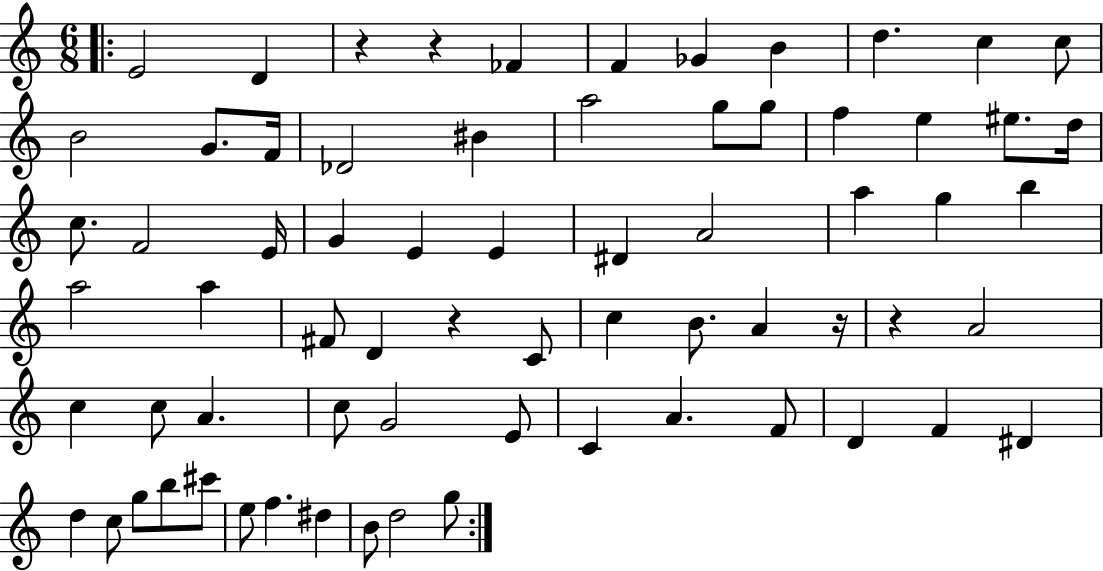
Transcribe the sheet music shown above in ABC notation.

X:1
T:
M:6/8
L:1/8
K:C
|: E4 D2 | z2 z2 _F2 | F2 _G2 B2 | d3 c2 c |
B4 G3/2 F/2 | _D4 ^B2 | a4 g g | f2 e2 ^e3/2 d/2 |
c3/2 F4 E/2 | G2 E2 E2 | ^D2 A4 | a2 g2 b2 |
a4 a2 | ^F D2 z2 C | c2 B3/2 A2 z/2 | z2 A4 |
c2 c A3 | c G4 E | C2 A3 F | D2 F2 ^D2 |
d2 c g b ^c' | e f3 ^d2 | B d4 g :|